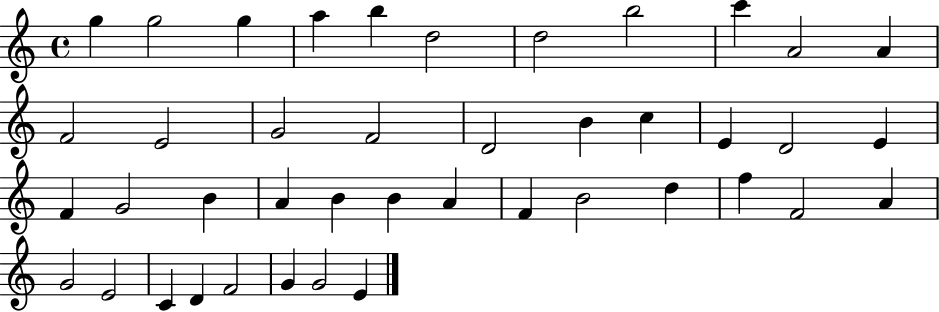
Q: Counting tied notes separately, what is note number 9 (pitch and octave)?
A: C6